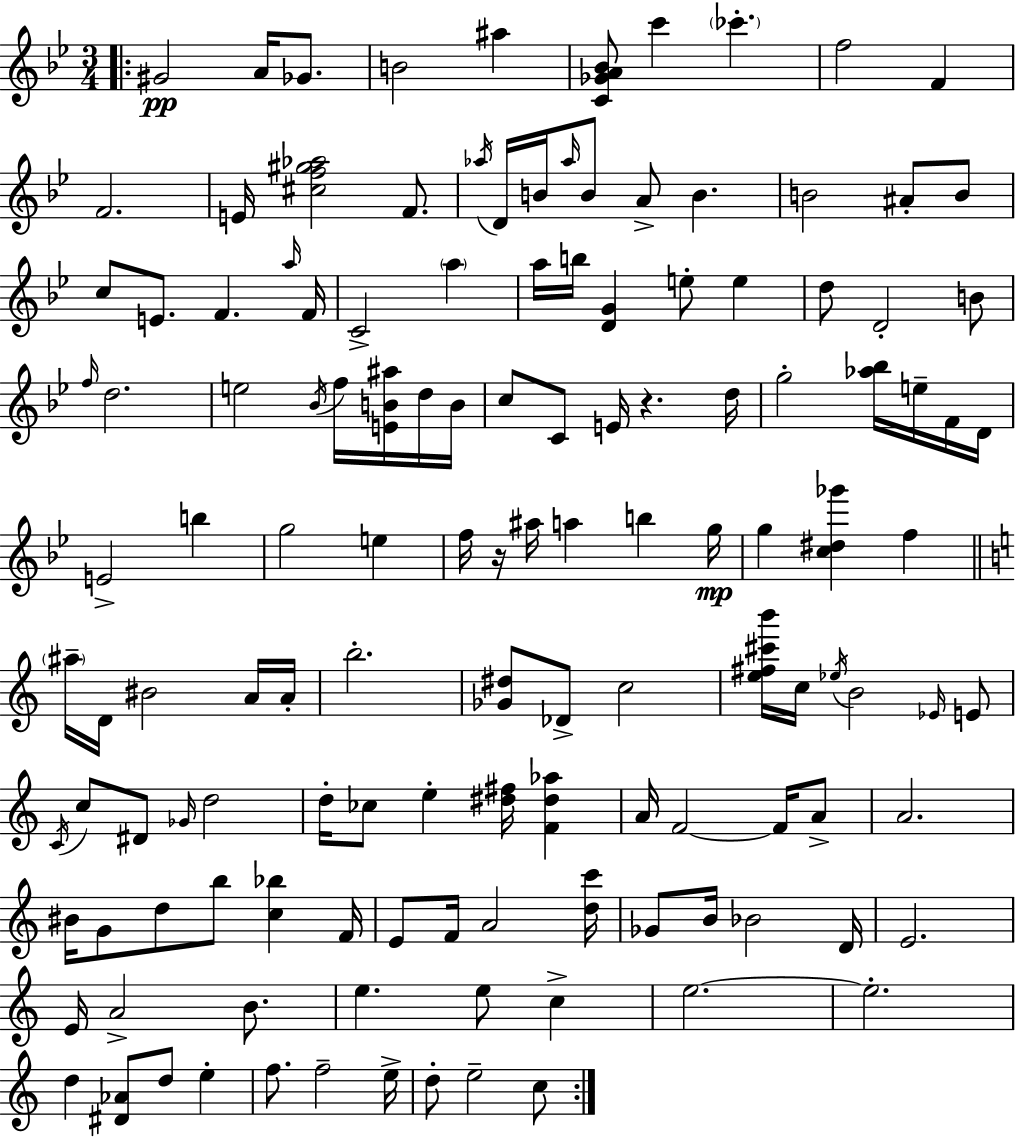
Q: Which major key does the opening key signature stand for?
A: Bb major